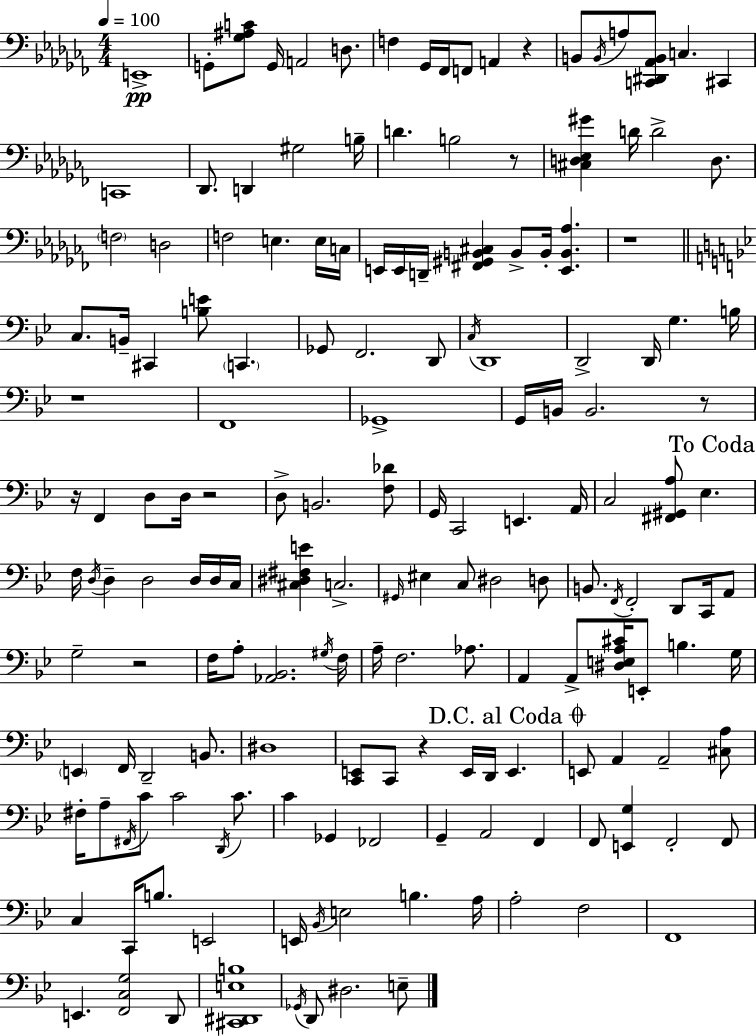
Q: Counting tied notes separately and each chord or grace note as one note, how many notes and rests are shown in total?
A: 168